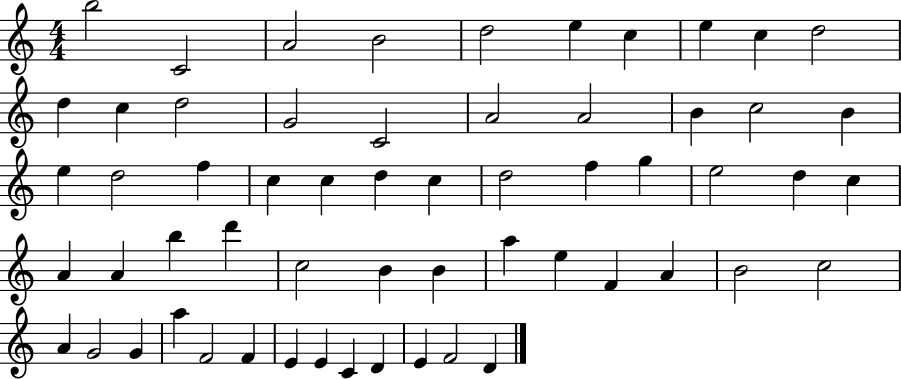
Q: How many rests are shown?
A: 0